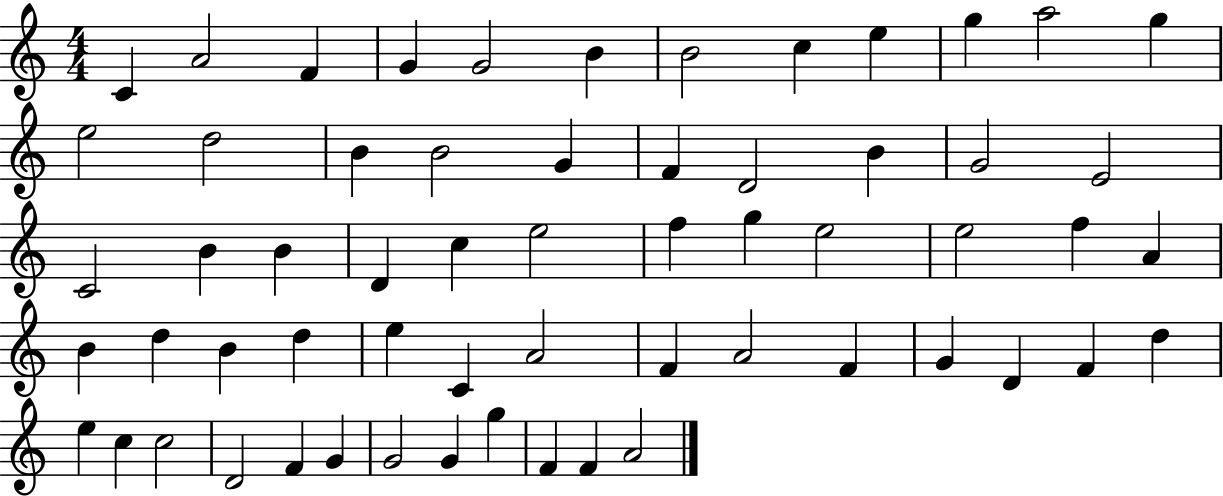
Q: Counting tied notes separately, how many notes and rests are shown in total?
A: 60